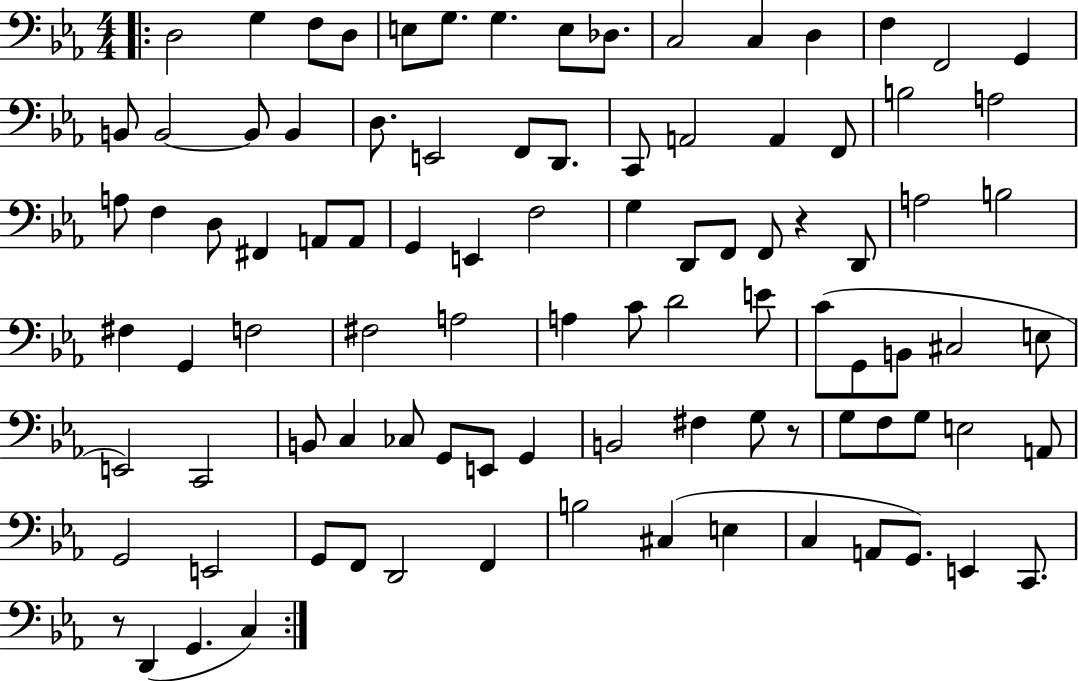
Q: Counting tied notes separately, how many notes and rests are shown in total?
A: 95